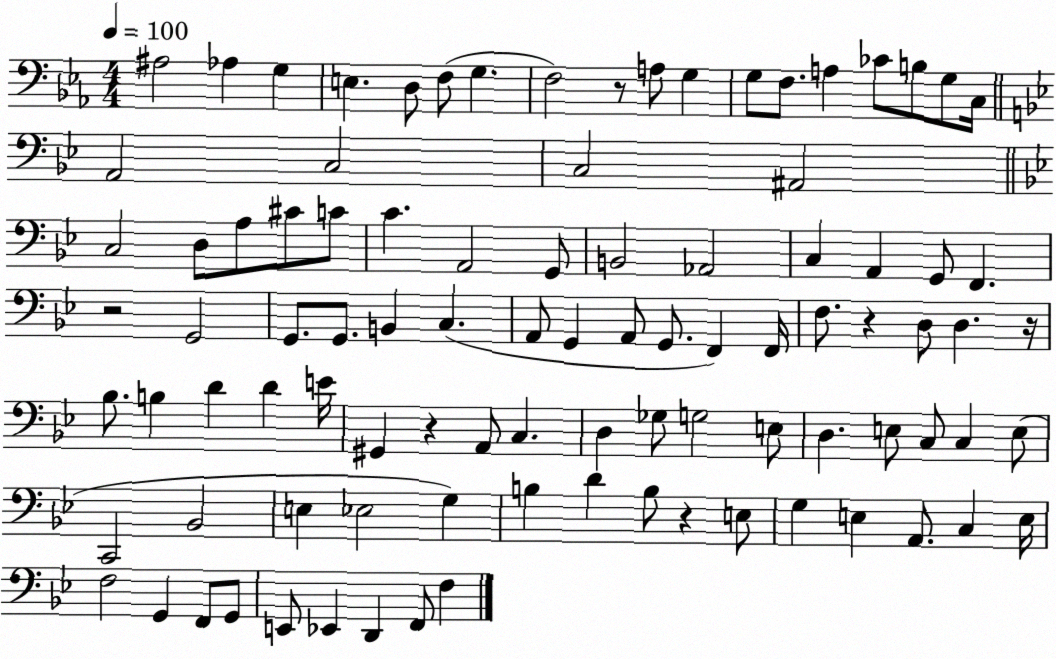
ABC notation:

X:1
T:
M:4/4
L:1/8
Q:1/4=100
K:Eb clef=bass
^A,4 _A,2 G,2 | =E,3 D, (F, G,3 | F,4) z =A, G,2 | G, F,3/2 =A,2 _C =B, G, =C,/2 ||
K:Bb clef=bass
A,,4 C,4 | C,4 ^A,,4 ||
K:Gm clef=bass
C,4 D, A, ^C =C | C3 A,,4 G,, | =B,,4 _A,,4 | C,2 A,,2 G,, F,,3 |
z4 G,,4 | G,,3/2 G,,3/2 =B,,2 (C,3 | A,, G,,2 A,, G,,3/2 F,,2) F,,/2 | F,3/2 z2 D, D,3 z/2 |
B,3/2 =B,2 D2 D2 =E/2 | ^G,,2 z2 A,, C,3 | D,2 _G, =G,4 =E, | D,3 =E, C, C,2 (=E, |
C,,4 B,,4 | =E,2 _E,4 G,2) | =B,2 D2 =B, z2 =E, | G,2 =E,2 A,,3/2 C,2 =E,/2 |
F,4 G,,2 F,, G,, | =E,, _E,,2 D,,2 F,, F,2 |]